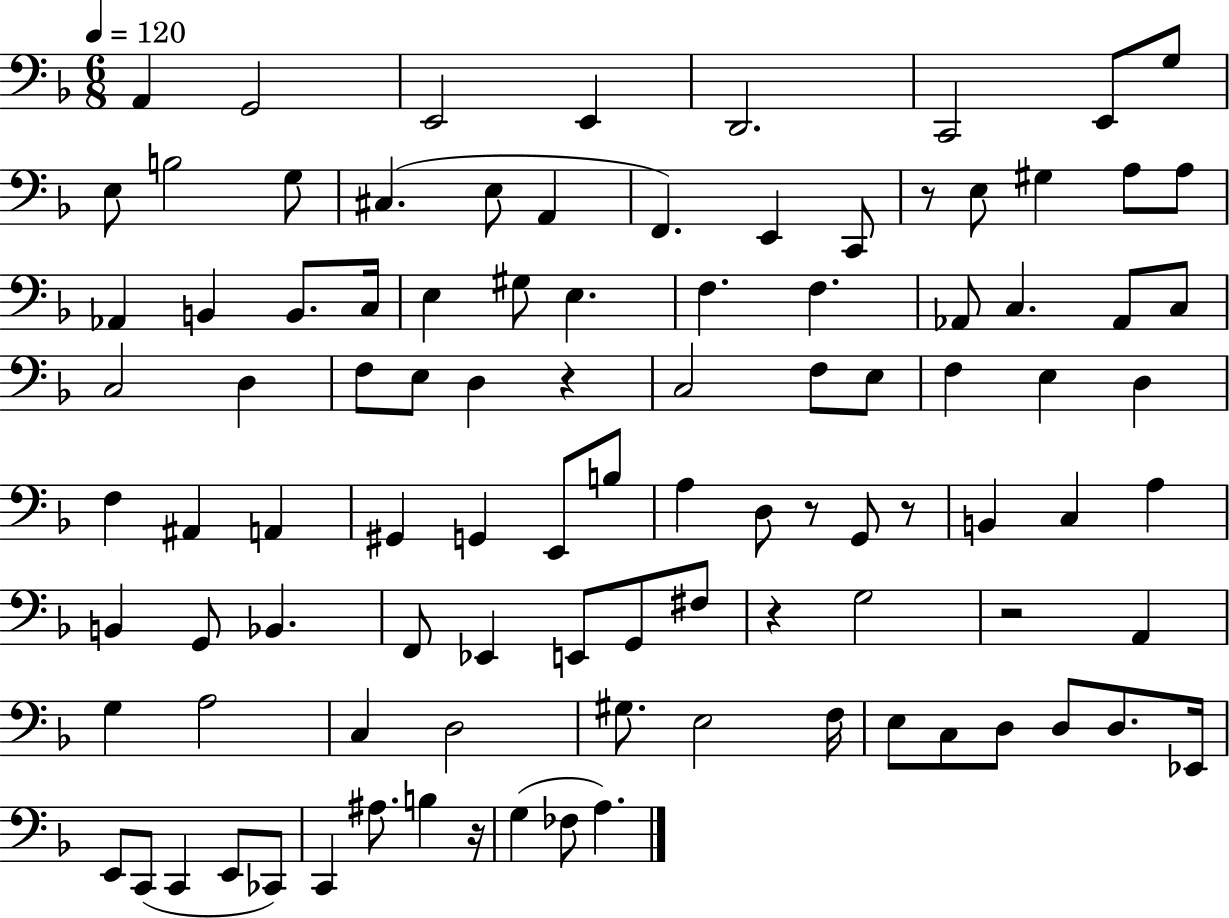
{
  \clef bass
  \numericTimeSignature
  \time 6/8
  \key f \major
  \tempo 4 = 120
  a,4 g,2 | e,2 e,4 | d,2. | c,2 e,8 g8 | \break e8 b2 g8 | cis4.( e8 a,4 | f,4.) e,4 c,8 | r8 e8 gis4 a8 a8 | \break aes,4 b,4 b,8. c16 | e4 gis8 e4. | f4. f4. | aes,8 c4. aes,8 c8 | \break c2 d4 | f8 e8 d4 r4 | c2 f8 e8 | f4 e4 d4 | \break f4 ais,4 a,4 | gis,4 g,4 e,8 b8 | a4 d8 r8 g,8 r8 | b,4 c4 a4 | \break b,4 g,8 bes,4. | f,8 ees,4 e,8 g,8 fis8 | r4 g2 | r2 a,4 | \break g4 a2 | c4 d2 | gis8. e2 f16 | e8 c8 d8 d8 d8. ees,16 | \break e,8 c,8( c,4 e,8 ces,8) | c,4 ais8. b4 r16 | g4( fes8 a4.) | \bar "|."
}